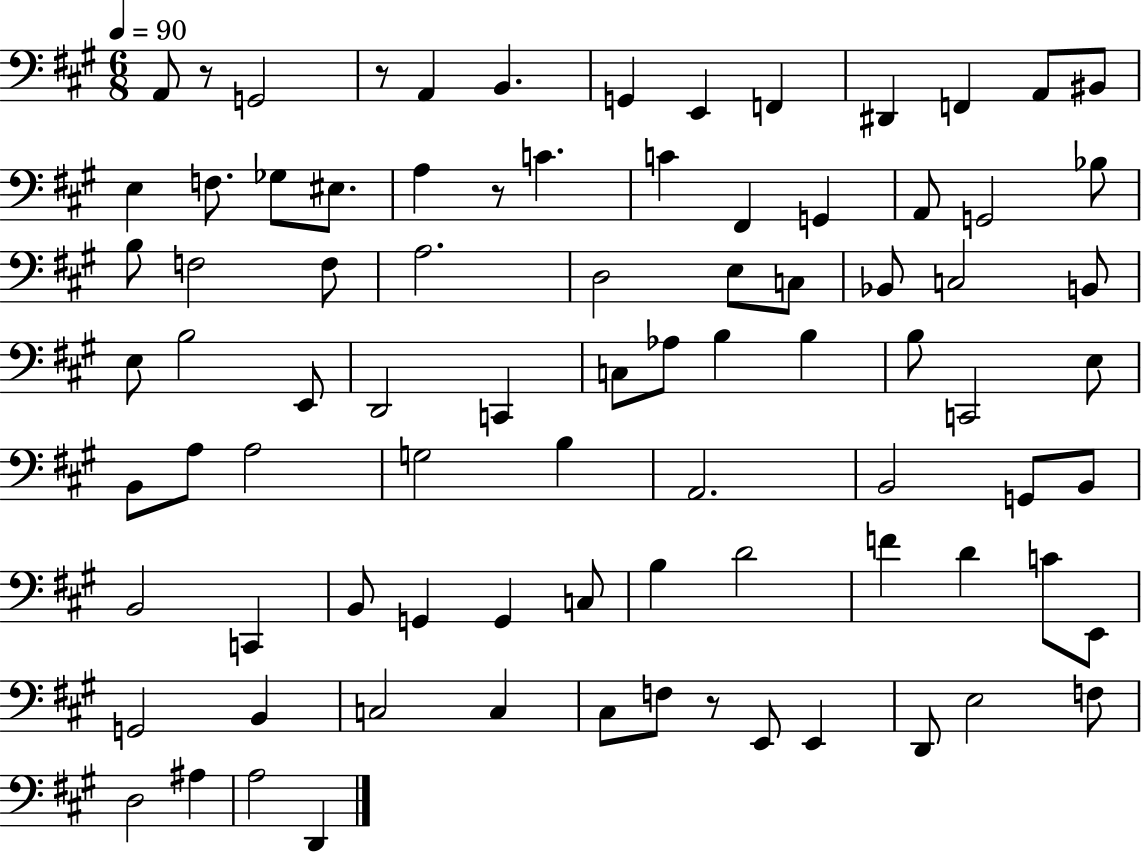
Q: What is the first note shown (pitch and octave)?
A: A2